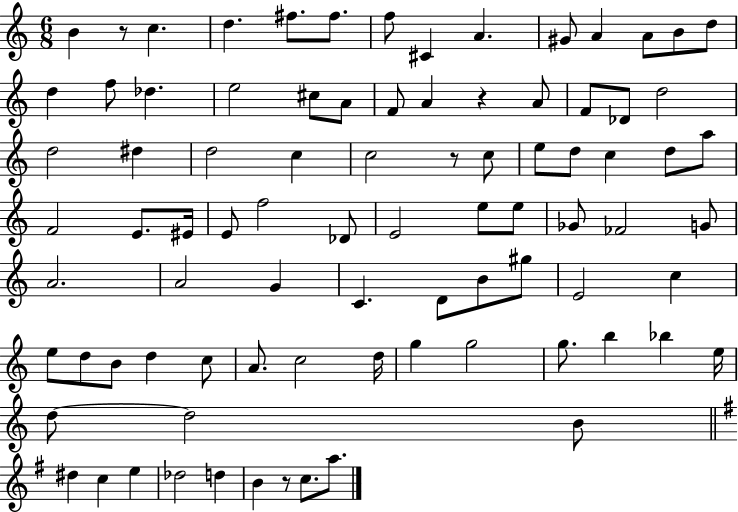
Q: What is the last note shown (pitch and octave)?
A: A5